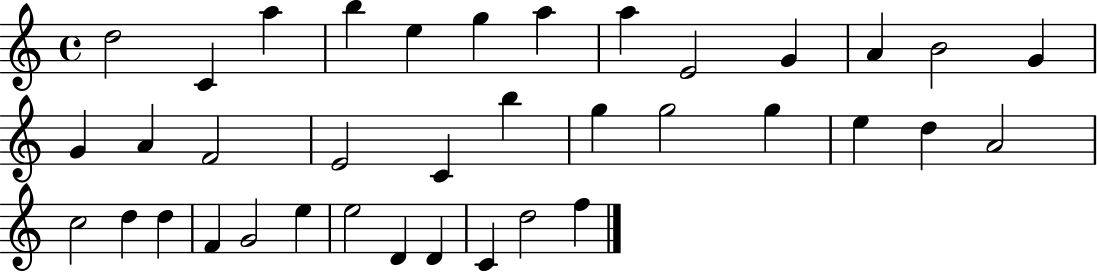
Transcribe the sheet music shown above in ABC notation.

X:1
T:
M:C
L:1/8
K:C
d4 C2 a2 | b2 e2 g2 a2 | a2 E4 G2 | A2 B4 G2 |
G2 A2 F4 | E4 C2 b2 | g2 g4 g2 | e2 d2 A4 |
c4 d2 d2 | F2 G4 e2 | e4 D2 D2 | C2 d4 f2 |]